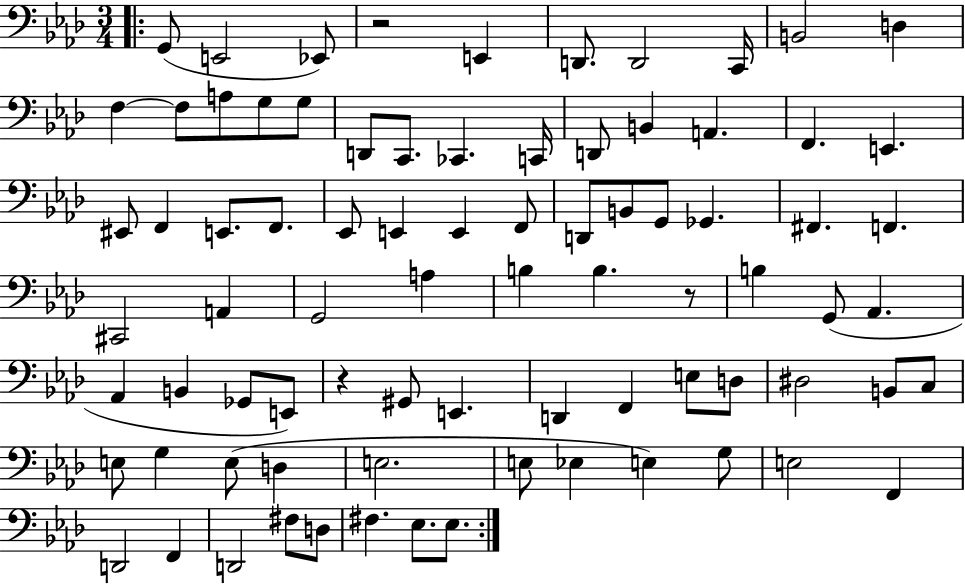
X:1
T:
M:3/4
L:1/8
K:Ab clef=bass
|: (G,, =E,,4 _E,,) | z4 =E,,2 | =D,,3/2 =D,,4 C,,/2 | =B,,4 =D,2 |
F,2- F, =A, G, G, | =D,, C,,3/2 _C,,3 =C,,/2 | =D,, =B,,2 =A,,3 | F,,3 =E,,3 |
^E,, F,,2 =E,,3/2 F,,3/2 | E,, =E,,2 =E,,2 F,, | =D,, =B,, G,, _G,,3 | ^F,,3 =F,,3 |
^C,,4 =A,,2 | G,,4 =A,2 | =B,2 =B,3 z | =B,2 (G,, A,,3 |
A,,2 =B,,2 _G,, =E,,) | z2 ^G,, =E,,3 | =D,,2 F,,2 =E, =D, | ^D,4 =B,, C, |
=E, G,2 (=E, =D,2 | =E,6 | =E, _E,2 =E,2) G, | =E,4 F,,2 |
=D,,4 F,,2 | =D,,4 ^F, =D, | ^F,3 E,3/2 E,3/2 :|